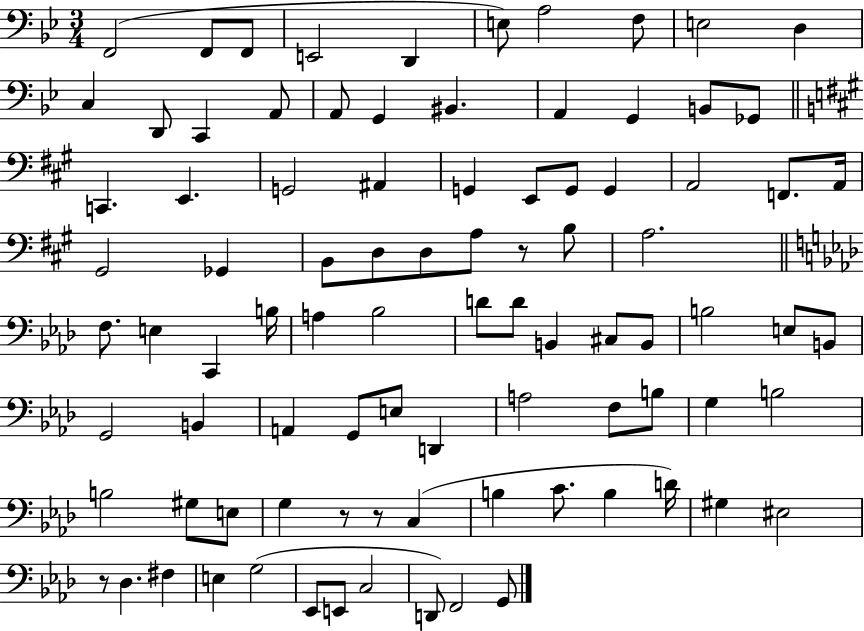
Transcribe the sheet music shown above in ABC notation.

X:1
T:
M:3/4
L:1/8
K:Bb clef=bass
(F,,4 F,, F,, | =E,,4 D,,2 | =E,) A,4 F, | =E,4 D,2 |
C,2 D,, C,,2 A,, | A,, G,,2 ^B,,3 | A,,2 G,,2 =B,, _G,, ||
K:A clef=bass
=C,,3 E,,3 | =G,,4 ^A,,2 | =G,,2 E,, =G,, =G,,2 | A,,4 =F,,3/2 A,,/2 |
G,,4 _G,,2 | B,, D, D, A, z B, | A,6 ||
K:Ab clef=bass
F,3/2 =E,2 C,,2 =B,/2 | =A,2 B,4 | =D =D =B,,2 ^C, =B,, | =B,4 =E, =B,, |
G,,4 =B,,2 | =A,,2 G,, =E, =D,,2 | =A,4 F, =B, | G,2 =B,4 |
=B,4 ^G, =E, | G,2 z z (C,2 | =B,2 C3/2 =B,2 =D/2) | ^G,2 ^E,4 |
z D,3 ^F,2 | =E,2 (G,4 | E,, =E,, C,4 | =D,,) F,,4 G,, |]